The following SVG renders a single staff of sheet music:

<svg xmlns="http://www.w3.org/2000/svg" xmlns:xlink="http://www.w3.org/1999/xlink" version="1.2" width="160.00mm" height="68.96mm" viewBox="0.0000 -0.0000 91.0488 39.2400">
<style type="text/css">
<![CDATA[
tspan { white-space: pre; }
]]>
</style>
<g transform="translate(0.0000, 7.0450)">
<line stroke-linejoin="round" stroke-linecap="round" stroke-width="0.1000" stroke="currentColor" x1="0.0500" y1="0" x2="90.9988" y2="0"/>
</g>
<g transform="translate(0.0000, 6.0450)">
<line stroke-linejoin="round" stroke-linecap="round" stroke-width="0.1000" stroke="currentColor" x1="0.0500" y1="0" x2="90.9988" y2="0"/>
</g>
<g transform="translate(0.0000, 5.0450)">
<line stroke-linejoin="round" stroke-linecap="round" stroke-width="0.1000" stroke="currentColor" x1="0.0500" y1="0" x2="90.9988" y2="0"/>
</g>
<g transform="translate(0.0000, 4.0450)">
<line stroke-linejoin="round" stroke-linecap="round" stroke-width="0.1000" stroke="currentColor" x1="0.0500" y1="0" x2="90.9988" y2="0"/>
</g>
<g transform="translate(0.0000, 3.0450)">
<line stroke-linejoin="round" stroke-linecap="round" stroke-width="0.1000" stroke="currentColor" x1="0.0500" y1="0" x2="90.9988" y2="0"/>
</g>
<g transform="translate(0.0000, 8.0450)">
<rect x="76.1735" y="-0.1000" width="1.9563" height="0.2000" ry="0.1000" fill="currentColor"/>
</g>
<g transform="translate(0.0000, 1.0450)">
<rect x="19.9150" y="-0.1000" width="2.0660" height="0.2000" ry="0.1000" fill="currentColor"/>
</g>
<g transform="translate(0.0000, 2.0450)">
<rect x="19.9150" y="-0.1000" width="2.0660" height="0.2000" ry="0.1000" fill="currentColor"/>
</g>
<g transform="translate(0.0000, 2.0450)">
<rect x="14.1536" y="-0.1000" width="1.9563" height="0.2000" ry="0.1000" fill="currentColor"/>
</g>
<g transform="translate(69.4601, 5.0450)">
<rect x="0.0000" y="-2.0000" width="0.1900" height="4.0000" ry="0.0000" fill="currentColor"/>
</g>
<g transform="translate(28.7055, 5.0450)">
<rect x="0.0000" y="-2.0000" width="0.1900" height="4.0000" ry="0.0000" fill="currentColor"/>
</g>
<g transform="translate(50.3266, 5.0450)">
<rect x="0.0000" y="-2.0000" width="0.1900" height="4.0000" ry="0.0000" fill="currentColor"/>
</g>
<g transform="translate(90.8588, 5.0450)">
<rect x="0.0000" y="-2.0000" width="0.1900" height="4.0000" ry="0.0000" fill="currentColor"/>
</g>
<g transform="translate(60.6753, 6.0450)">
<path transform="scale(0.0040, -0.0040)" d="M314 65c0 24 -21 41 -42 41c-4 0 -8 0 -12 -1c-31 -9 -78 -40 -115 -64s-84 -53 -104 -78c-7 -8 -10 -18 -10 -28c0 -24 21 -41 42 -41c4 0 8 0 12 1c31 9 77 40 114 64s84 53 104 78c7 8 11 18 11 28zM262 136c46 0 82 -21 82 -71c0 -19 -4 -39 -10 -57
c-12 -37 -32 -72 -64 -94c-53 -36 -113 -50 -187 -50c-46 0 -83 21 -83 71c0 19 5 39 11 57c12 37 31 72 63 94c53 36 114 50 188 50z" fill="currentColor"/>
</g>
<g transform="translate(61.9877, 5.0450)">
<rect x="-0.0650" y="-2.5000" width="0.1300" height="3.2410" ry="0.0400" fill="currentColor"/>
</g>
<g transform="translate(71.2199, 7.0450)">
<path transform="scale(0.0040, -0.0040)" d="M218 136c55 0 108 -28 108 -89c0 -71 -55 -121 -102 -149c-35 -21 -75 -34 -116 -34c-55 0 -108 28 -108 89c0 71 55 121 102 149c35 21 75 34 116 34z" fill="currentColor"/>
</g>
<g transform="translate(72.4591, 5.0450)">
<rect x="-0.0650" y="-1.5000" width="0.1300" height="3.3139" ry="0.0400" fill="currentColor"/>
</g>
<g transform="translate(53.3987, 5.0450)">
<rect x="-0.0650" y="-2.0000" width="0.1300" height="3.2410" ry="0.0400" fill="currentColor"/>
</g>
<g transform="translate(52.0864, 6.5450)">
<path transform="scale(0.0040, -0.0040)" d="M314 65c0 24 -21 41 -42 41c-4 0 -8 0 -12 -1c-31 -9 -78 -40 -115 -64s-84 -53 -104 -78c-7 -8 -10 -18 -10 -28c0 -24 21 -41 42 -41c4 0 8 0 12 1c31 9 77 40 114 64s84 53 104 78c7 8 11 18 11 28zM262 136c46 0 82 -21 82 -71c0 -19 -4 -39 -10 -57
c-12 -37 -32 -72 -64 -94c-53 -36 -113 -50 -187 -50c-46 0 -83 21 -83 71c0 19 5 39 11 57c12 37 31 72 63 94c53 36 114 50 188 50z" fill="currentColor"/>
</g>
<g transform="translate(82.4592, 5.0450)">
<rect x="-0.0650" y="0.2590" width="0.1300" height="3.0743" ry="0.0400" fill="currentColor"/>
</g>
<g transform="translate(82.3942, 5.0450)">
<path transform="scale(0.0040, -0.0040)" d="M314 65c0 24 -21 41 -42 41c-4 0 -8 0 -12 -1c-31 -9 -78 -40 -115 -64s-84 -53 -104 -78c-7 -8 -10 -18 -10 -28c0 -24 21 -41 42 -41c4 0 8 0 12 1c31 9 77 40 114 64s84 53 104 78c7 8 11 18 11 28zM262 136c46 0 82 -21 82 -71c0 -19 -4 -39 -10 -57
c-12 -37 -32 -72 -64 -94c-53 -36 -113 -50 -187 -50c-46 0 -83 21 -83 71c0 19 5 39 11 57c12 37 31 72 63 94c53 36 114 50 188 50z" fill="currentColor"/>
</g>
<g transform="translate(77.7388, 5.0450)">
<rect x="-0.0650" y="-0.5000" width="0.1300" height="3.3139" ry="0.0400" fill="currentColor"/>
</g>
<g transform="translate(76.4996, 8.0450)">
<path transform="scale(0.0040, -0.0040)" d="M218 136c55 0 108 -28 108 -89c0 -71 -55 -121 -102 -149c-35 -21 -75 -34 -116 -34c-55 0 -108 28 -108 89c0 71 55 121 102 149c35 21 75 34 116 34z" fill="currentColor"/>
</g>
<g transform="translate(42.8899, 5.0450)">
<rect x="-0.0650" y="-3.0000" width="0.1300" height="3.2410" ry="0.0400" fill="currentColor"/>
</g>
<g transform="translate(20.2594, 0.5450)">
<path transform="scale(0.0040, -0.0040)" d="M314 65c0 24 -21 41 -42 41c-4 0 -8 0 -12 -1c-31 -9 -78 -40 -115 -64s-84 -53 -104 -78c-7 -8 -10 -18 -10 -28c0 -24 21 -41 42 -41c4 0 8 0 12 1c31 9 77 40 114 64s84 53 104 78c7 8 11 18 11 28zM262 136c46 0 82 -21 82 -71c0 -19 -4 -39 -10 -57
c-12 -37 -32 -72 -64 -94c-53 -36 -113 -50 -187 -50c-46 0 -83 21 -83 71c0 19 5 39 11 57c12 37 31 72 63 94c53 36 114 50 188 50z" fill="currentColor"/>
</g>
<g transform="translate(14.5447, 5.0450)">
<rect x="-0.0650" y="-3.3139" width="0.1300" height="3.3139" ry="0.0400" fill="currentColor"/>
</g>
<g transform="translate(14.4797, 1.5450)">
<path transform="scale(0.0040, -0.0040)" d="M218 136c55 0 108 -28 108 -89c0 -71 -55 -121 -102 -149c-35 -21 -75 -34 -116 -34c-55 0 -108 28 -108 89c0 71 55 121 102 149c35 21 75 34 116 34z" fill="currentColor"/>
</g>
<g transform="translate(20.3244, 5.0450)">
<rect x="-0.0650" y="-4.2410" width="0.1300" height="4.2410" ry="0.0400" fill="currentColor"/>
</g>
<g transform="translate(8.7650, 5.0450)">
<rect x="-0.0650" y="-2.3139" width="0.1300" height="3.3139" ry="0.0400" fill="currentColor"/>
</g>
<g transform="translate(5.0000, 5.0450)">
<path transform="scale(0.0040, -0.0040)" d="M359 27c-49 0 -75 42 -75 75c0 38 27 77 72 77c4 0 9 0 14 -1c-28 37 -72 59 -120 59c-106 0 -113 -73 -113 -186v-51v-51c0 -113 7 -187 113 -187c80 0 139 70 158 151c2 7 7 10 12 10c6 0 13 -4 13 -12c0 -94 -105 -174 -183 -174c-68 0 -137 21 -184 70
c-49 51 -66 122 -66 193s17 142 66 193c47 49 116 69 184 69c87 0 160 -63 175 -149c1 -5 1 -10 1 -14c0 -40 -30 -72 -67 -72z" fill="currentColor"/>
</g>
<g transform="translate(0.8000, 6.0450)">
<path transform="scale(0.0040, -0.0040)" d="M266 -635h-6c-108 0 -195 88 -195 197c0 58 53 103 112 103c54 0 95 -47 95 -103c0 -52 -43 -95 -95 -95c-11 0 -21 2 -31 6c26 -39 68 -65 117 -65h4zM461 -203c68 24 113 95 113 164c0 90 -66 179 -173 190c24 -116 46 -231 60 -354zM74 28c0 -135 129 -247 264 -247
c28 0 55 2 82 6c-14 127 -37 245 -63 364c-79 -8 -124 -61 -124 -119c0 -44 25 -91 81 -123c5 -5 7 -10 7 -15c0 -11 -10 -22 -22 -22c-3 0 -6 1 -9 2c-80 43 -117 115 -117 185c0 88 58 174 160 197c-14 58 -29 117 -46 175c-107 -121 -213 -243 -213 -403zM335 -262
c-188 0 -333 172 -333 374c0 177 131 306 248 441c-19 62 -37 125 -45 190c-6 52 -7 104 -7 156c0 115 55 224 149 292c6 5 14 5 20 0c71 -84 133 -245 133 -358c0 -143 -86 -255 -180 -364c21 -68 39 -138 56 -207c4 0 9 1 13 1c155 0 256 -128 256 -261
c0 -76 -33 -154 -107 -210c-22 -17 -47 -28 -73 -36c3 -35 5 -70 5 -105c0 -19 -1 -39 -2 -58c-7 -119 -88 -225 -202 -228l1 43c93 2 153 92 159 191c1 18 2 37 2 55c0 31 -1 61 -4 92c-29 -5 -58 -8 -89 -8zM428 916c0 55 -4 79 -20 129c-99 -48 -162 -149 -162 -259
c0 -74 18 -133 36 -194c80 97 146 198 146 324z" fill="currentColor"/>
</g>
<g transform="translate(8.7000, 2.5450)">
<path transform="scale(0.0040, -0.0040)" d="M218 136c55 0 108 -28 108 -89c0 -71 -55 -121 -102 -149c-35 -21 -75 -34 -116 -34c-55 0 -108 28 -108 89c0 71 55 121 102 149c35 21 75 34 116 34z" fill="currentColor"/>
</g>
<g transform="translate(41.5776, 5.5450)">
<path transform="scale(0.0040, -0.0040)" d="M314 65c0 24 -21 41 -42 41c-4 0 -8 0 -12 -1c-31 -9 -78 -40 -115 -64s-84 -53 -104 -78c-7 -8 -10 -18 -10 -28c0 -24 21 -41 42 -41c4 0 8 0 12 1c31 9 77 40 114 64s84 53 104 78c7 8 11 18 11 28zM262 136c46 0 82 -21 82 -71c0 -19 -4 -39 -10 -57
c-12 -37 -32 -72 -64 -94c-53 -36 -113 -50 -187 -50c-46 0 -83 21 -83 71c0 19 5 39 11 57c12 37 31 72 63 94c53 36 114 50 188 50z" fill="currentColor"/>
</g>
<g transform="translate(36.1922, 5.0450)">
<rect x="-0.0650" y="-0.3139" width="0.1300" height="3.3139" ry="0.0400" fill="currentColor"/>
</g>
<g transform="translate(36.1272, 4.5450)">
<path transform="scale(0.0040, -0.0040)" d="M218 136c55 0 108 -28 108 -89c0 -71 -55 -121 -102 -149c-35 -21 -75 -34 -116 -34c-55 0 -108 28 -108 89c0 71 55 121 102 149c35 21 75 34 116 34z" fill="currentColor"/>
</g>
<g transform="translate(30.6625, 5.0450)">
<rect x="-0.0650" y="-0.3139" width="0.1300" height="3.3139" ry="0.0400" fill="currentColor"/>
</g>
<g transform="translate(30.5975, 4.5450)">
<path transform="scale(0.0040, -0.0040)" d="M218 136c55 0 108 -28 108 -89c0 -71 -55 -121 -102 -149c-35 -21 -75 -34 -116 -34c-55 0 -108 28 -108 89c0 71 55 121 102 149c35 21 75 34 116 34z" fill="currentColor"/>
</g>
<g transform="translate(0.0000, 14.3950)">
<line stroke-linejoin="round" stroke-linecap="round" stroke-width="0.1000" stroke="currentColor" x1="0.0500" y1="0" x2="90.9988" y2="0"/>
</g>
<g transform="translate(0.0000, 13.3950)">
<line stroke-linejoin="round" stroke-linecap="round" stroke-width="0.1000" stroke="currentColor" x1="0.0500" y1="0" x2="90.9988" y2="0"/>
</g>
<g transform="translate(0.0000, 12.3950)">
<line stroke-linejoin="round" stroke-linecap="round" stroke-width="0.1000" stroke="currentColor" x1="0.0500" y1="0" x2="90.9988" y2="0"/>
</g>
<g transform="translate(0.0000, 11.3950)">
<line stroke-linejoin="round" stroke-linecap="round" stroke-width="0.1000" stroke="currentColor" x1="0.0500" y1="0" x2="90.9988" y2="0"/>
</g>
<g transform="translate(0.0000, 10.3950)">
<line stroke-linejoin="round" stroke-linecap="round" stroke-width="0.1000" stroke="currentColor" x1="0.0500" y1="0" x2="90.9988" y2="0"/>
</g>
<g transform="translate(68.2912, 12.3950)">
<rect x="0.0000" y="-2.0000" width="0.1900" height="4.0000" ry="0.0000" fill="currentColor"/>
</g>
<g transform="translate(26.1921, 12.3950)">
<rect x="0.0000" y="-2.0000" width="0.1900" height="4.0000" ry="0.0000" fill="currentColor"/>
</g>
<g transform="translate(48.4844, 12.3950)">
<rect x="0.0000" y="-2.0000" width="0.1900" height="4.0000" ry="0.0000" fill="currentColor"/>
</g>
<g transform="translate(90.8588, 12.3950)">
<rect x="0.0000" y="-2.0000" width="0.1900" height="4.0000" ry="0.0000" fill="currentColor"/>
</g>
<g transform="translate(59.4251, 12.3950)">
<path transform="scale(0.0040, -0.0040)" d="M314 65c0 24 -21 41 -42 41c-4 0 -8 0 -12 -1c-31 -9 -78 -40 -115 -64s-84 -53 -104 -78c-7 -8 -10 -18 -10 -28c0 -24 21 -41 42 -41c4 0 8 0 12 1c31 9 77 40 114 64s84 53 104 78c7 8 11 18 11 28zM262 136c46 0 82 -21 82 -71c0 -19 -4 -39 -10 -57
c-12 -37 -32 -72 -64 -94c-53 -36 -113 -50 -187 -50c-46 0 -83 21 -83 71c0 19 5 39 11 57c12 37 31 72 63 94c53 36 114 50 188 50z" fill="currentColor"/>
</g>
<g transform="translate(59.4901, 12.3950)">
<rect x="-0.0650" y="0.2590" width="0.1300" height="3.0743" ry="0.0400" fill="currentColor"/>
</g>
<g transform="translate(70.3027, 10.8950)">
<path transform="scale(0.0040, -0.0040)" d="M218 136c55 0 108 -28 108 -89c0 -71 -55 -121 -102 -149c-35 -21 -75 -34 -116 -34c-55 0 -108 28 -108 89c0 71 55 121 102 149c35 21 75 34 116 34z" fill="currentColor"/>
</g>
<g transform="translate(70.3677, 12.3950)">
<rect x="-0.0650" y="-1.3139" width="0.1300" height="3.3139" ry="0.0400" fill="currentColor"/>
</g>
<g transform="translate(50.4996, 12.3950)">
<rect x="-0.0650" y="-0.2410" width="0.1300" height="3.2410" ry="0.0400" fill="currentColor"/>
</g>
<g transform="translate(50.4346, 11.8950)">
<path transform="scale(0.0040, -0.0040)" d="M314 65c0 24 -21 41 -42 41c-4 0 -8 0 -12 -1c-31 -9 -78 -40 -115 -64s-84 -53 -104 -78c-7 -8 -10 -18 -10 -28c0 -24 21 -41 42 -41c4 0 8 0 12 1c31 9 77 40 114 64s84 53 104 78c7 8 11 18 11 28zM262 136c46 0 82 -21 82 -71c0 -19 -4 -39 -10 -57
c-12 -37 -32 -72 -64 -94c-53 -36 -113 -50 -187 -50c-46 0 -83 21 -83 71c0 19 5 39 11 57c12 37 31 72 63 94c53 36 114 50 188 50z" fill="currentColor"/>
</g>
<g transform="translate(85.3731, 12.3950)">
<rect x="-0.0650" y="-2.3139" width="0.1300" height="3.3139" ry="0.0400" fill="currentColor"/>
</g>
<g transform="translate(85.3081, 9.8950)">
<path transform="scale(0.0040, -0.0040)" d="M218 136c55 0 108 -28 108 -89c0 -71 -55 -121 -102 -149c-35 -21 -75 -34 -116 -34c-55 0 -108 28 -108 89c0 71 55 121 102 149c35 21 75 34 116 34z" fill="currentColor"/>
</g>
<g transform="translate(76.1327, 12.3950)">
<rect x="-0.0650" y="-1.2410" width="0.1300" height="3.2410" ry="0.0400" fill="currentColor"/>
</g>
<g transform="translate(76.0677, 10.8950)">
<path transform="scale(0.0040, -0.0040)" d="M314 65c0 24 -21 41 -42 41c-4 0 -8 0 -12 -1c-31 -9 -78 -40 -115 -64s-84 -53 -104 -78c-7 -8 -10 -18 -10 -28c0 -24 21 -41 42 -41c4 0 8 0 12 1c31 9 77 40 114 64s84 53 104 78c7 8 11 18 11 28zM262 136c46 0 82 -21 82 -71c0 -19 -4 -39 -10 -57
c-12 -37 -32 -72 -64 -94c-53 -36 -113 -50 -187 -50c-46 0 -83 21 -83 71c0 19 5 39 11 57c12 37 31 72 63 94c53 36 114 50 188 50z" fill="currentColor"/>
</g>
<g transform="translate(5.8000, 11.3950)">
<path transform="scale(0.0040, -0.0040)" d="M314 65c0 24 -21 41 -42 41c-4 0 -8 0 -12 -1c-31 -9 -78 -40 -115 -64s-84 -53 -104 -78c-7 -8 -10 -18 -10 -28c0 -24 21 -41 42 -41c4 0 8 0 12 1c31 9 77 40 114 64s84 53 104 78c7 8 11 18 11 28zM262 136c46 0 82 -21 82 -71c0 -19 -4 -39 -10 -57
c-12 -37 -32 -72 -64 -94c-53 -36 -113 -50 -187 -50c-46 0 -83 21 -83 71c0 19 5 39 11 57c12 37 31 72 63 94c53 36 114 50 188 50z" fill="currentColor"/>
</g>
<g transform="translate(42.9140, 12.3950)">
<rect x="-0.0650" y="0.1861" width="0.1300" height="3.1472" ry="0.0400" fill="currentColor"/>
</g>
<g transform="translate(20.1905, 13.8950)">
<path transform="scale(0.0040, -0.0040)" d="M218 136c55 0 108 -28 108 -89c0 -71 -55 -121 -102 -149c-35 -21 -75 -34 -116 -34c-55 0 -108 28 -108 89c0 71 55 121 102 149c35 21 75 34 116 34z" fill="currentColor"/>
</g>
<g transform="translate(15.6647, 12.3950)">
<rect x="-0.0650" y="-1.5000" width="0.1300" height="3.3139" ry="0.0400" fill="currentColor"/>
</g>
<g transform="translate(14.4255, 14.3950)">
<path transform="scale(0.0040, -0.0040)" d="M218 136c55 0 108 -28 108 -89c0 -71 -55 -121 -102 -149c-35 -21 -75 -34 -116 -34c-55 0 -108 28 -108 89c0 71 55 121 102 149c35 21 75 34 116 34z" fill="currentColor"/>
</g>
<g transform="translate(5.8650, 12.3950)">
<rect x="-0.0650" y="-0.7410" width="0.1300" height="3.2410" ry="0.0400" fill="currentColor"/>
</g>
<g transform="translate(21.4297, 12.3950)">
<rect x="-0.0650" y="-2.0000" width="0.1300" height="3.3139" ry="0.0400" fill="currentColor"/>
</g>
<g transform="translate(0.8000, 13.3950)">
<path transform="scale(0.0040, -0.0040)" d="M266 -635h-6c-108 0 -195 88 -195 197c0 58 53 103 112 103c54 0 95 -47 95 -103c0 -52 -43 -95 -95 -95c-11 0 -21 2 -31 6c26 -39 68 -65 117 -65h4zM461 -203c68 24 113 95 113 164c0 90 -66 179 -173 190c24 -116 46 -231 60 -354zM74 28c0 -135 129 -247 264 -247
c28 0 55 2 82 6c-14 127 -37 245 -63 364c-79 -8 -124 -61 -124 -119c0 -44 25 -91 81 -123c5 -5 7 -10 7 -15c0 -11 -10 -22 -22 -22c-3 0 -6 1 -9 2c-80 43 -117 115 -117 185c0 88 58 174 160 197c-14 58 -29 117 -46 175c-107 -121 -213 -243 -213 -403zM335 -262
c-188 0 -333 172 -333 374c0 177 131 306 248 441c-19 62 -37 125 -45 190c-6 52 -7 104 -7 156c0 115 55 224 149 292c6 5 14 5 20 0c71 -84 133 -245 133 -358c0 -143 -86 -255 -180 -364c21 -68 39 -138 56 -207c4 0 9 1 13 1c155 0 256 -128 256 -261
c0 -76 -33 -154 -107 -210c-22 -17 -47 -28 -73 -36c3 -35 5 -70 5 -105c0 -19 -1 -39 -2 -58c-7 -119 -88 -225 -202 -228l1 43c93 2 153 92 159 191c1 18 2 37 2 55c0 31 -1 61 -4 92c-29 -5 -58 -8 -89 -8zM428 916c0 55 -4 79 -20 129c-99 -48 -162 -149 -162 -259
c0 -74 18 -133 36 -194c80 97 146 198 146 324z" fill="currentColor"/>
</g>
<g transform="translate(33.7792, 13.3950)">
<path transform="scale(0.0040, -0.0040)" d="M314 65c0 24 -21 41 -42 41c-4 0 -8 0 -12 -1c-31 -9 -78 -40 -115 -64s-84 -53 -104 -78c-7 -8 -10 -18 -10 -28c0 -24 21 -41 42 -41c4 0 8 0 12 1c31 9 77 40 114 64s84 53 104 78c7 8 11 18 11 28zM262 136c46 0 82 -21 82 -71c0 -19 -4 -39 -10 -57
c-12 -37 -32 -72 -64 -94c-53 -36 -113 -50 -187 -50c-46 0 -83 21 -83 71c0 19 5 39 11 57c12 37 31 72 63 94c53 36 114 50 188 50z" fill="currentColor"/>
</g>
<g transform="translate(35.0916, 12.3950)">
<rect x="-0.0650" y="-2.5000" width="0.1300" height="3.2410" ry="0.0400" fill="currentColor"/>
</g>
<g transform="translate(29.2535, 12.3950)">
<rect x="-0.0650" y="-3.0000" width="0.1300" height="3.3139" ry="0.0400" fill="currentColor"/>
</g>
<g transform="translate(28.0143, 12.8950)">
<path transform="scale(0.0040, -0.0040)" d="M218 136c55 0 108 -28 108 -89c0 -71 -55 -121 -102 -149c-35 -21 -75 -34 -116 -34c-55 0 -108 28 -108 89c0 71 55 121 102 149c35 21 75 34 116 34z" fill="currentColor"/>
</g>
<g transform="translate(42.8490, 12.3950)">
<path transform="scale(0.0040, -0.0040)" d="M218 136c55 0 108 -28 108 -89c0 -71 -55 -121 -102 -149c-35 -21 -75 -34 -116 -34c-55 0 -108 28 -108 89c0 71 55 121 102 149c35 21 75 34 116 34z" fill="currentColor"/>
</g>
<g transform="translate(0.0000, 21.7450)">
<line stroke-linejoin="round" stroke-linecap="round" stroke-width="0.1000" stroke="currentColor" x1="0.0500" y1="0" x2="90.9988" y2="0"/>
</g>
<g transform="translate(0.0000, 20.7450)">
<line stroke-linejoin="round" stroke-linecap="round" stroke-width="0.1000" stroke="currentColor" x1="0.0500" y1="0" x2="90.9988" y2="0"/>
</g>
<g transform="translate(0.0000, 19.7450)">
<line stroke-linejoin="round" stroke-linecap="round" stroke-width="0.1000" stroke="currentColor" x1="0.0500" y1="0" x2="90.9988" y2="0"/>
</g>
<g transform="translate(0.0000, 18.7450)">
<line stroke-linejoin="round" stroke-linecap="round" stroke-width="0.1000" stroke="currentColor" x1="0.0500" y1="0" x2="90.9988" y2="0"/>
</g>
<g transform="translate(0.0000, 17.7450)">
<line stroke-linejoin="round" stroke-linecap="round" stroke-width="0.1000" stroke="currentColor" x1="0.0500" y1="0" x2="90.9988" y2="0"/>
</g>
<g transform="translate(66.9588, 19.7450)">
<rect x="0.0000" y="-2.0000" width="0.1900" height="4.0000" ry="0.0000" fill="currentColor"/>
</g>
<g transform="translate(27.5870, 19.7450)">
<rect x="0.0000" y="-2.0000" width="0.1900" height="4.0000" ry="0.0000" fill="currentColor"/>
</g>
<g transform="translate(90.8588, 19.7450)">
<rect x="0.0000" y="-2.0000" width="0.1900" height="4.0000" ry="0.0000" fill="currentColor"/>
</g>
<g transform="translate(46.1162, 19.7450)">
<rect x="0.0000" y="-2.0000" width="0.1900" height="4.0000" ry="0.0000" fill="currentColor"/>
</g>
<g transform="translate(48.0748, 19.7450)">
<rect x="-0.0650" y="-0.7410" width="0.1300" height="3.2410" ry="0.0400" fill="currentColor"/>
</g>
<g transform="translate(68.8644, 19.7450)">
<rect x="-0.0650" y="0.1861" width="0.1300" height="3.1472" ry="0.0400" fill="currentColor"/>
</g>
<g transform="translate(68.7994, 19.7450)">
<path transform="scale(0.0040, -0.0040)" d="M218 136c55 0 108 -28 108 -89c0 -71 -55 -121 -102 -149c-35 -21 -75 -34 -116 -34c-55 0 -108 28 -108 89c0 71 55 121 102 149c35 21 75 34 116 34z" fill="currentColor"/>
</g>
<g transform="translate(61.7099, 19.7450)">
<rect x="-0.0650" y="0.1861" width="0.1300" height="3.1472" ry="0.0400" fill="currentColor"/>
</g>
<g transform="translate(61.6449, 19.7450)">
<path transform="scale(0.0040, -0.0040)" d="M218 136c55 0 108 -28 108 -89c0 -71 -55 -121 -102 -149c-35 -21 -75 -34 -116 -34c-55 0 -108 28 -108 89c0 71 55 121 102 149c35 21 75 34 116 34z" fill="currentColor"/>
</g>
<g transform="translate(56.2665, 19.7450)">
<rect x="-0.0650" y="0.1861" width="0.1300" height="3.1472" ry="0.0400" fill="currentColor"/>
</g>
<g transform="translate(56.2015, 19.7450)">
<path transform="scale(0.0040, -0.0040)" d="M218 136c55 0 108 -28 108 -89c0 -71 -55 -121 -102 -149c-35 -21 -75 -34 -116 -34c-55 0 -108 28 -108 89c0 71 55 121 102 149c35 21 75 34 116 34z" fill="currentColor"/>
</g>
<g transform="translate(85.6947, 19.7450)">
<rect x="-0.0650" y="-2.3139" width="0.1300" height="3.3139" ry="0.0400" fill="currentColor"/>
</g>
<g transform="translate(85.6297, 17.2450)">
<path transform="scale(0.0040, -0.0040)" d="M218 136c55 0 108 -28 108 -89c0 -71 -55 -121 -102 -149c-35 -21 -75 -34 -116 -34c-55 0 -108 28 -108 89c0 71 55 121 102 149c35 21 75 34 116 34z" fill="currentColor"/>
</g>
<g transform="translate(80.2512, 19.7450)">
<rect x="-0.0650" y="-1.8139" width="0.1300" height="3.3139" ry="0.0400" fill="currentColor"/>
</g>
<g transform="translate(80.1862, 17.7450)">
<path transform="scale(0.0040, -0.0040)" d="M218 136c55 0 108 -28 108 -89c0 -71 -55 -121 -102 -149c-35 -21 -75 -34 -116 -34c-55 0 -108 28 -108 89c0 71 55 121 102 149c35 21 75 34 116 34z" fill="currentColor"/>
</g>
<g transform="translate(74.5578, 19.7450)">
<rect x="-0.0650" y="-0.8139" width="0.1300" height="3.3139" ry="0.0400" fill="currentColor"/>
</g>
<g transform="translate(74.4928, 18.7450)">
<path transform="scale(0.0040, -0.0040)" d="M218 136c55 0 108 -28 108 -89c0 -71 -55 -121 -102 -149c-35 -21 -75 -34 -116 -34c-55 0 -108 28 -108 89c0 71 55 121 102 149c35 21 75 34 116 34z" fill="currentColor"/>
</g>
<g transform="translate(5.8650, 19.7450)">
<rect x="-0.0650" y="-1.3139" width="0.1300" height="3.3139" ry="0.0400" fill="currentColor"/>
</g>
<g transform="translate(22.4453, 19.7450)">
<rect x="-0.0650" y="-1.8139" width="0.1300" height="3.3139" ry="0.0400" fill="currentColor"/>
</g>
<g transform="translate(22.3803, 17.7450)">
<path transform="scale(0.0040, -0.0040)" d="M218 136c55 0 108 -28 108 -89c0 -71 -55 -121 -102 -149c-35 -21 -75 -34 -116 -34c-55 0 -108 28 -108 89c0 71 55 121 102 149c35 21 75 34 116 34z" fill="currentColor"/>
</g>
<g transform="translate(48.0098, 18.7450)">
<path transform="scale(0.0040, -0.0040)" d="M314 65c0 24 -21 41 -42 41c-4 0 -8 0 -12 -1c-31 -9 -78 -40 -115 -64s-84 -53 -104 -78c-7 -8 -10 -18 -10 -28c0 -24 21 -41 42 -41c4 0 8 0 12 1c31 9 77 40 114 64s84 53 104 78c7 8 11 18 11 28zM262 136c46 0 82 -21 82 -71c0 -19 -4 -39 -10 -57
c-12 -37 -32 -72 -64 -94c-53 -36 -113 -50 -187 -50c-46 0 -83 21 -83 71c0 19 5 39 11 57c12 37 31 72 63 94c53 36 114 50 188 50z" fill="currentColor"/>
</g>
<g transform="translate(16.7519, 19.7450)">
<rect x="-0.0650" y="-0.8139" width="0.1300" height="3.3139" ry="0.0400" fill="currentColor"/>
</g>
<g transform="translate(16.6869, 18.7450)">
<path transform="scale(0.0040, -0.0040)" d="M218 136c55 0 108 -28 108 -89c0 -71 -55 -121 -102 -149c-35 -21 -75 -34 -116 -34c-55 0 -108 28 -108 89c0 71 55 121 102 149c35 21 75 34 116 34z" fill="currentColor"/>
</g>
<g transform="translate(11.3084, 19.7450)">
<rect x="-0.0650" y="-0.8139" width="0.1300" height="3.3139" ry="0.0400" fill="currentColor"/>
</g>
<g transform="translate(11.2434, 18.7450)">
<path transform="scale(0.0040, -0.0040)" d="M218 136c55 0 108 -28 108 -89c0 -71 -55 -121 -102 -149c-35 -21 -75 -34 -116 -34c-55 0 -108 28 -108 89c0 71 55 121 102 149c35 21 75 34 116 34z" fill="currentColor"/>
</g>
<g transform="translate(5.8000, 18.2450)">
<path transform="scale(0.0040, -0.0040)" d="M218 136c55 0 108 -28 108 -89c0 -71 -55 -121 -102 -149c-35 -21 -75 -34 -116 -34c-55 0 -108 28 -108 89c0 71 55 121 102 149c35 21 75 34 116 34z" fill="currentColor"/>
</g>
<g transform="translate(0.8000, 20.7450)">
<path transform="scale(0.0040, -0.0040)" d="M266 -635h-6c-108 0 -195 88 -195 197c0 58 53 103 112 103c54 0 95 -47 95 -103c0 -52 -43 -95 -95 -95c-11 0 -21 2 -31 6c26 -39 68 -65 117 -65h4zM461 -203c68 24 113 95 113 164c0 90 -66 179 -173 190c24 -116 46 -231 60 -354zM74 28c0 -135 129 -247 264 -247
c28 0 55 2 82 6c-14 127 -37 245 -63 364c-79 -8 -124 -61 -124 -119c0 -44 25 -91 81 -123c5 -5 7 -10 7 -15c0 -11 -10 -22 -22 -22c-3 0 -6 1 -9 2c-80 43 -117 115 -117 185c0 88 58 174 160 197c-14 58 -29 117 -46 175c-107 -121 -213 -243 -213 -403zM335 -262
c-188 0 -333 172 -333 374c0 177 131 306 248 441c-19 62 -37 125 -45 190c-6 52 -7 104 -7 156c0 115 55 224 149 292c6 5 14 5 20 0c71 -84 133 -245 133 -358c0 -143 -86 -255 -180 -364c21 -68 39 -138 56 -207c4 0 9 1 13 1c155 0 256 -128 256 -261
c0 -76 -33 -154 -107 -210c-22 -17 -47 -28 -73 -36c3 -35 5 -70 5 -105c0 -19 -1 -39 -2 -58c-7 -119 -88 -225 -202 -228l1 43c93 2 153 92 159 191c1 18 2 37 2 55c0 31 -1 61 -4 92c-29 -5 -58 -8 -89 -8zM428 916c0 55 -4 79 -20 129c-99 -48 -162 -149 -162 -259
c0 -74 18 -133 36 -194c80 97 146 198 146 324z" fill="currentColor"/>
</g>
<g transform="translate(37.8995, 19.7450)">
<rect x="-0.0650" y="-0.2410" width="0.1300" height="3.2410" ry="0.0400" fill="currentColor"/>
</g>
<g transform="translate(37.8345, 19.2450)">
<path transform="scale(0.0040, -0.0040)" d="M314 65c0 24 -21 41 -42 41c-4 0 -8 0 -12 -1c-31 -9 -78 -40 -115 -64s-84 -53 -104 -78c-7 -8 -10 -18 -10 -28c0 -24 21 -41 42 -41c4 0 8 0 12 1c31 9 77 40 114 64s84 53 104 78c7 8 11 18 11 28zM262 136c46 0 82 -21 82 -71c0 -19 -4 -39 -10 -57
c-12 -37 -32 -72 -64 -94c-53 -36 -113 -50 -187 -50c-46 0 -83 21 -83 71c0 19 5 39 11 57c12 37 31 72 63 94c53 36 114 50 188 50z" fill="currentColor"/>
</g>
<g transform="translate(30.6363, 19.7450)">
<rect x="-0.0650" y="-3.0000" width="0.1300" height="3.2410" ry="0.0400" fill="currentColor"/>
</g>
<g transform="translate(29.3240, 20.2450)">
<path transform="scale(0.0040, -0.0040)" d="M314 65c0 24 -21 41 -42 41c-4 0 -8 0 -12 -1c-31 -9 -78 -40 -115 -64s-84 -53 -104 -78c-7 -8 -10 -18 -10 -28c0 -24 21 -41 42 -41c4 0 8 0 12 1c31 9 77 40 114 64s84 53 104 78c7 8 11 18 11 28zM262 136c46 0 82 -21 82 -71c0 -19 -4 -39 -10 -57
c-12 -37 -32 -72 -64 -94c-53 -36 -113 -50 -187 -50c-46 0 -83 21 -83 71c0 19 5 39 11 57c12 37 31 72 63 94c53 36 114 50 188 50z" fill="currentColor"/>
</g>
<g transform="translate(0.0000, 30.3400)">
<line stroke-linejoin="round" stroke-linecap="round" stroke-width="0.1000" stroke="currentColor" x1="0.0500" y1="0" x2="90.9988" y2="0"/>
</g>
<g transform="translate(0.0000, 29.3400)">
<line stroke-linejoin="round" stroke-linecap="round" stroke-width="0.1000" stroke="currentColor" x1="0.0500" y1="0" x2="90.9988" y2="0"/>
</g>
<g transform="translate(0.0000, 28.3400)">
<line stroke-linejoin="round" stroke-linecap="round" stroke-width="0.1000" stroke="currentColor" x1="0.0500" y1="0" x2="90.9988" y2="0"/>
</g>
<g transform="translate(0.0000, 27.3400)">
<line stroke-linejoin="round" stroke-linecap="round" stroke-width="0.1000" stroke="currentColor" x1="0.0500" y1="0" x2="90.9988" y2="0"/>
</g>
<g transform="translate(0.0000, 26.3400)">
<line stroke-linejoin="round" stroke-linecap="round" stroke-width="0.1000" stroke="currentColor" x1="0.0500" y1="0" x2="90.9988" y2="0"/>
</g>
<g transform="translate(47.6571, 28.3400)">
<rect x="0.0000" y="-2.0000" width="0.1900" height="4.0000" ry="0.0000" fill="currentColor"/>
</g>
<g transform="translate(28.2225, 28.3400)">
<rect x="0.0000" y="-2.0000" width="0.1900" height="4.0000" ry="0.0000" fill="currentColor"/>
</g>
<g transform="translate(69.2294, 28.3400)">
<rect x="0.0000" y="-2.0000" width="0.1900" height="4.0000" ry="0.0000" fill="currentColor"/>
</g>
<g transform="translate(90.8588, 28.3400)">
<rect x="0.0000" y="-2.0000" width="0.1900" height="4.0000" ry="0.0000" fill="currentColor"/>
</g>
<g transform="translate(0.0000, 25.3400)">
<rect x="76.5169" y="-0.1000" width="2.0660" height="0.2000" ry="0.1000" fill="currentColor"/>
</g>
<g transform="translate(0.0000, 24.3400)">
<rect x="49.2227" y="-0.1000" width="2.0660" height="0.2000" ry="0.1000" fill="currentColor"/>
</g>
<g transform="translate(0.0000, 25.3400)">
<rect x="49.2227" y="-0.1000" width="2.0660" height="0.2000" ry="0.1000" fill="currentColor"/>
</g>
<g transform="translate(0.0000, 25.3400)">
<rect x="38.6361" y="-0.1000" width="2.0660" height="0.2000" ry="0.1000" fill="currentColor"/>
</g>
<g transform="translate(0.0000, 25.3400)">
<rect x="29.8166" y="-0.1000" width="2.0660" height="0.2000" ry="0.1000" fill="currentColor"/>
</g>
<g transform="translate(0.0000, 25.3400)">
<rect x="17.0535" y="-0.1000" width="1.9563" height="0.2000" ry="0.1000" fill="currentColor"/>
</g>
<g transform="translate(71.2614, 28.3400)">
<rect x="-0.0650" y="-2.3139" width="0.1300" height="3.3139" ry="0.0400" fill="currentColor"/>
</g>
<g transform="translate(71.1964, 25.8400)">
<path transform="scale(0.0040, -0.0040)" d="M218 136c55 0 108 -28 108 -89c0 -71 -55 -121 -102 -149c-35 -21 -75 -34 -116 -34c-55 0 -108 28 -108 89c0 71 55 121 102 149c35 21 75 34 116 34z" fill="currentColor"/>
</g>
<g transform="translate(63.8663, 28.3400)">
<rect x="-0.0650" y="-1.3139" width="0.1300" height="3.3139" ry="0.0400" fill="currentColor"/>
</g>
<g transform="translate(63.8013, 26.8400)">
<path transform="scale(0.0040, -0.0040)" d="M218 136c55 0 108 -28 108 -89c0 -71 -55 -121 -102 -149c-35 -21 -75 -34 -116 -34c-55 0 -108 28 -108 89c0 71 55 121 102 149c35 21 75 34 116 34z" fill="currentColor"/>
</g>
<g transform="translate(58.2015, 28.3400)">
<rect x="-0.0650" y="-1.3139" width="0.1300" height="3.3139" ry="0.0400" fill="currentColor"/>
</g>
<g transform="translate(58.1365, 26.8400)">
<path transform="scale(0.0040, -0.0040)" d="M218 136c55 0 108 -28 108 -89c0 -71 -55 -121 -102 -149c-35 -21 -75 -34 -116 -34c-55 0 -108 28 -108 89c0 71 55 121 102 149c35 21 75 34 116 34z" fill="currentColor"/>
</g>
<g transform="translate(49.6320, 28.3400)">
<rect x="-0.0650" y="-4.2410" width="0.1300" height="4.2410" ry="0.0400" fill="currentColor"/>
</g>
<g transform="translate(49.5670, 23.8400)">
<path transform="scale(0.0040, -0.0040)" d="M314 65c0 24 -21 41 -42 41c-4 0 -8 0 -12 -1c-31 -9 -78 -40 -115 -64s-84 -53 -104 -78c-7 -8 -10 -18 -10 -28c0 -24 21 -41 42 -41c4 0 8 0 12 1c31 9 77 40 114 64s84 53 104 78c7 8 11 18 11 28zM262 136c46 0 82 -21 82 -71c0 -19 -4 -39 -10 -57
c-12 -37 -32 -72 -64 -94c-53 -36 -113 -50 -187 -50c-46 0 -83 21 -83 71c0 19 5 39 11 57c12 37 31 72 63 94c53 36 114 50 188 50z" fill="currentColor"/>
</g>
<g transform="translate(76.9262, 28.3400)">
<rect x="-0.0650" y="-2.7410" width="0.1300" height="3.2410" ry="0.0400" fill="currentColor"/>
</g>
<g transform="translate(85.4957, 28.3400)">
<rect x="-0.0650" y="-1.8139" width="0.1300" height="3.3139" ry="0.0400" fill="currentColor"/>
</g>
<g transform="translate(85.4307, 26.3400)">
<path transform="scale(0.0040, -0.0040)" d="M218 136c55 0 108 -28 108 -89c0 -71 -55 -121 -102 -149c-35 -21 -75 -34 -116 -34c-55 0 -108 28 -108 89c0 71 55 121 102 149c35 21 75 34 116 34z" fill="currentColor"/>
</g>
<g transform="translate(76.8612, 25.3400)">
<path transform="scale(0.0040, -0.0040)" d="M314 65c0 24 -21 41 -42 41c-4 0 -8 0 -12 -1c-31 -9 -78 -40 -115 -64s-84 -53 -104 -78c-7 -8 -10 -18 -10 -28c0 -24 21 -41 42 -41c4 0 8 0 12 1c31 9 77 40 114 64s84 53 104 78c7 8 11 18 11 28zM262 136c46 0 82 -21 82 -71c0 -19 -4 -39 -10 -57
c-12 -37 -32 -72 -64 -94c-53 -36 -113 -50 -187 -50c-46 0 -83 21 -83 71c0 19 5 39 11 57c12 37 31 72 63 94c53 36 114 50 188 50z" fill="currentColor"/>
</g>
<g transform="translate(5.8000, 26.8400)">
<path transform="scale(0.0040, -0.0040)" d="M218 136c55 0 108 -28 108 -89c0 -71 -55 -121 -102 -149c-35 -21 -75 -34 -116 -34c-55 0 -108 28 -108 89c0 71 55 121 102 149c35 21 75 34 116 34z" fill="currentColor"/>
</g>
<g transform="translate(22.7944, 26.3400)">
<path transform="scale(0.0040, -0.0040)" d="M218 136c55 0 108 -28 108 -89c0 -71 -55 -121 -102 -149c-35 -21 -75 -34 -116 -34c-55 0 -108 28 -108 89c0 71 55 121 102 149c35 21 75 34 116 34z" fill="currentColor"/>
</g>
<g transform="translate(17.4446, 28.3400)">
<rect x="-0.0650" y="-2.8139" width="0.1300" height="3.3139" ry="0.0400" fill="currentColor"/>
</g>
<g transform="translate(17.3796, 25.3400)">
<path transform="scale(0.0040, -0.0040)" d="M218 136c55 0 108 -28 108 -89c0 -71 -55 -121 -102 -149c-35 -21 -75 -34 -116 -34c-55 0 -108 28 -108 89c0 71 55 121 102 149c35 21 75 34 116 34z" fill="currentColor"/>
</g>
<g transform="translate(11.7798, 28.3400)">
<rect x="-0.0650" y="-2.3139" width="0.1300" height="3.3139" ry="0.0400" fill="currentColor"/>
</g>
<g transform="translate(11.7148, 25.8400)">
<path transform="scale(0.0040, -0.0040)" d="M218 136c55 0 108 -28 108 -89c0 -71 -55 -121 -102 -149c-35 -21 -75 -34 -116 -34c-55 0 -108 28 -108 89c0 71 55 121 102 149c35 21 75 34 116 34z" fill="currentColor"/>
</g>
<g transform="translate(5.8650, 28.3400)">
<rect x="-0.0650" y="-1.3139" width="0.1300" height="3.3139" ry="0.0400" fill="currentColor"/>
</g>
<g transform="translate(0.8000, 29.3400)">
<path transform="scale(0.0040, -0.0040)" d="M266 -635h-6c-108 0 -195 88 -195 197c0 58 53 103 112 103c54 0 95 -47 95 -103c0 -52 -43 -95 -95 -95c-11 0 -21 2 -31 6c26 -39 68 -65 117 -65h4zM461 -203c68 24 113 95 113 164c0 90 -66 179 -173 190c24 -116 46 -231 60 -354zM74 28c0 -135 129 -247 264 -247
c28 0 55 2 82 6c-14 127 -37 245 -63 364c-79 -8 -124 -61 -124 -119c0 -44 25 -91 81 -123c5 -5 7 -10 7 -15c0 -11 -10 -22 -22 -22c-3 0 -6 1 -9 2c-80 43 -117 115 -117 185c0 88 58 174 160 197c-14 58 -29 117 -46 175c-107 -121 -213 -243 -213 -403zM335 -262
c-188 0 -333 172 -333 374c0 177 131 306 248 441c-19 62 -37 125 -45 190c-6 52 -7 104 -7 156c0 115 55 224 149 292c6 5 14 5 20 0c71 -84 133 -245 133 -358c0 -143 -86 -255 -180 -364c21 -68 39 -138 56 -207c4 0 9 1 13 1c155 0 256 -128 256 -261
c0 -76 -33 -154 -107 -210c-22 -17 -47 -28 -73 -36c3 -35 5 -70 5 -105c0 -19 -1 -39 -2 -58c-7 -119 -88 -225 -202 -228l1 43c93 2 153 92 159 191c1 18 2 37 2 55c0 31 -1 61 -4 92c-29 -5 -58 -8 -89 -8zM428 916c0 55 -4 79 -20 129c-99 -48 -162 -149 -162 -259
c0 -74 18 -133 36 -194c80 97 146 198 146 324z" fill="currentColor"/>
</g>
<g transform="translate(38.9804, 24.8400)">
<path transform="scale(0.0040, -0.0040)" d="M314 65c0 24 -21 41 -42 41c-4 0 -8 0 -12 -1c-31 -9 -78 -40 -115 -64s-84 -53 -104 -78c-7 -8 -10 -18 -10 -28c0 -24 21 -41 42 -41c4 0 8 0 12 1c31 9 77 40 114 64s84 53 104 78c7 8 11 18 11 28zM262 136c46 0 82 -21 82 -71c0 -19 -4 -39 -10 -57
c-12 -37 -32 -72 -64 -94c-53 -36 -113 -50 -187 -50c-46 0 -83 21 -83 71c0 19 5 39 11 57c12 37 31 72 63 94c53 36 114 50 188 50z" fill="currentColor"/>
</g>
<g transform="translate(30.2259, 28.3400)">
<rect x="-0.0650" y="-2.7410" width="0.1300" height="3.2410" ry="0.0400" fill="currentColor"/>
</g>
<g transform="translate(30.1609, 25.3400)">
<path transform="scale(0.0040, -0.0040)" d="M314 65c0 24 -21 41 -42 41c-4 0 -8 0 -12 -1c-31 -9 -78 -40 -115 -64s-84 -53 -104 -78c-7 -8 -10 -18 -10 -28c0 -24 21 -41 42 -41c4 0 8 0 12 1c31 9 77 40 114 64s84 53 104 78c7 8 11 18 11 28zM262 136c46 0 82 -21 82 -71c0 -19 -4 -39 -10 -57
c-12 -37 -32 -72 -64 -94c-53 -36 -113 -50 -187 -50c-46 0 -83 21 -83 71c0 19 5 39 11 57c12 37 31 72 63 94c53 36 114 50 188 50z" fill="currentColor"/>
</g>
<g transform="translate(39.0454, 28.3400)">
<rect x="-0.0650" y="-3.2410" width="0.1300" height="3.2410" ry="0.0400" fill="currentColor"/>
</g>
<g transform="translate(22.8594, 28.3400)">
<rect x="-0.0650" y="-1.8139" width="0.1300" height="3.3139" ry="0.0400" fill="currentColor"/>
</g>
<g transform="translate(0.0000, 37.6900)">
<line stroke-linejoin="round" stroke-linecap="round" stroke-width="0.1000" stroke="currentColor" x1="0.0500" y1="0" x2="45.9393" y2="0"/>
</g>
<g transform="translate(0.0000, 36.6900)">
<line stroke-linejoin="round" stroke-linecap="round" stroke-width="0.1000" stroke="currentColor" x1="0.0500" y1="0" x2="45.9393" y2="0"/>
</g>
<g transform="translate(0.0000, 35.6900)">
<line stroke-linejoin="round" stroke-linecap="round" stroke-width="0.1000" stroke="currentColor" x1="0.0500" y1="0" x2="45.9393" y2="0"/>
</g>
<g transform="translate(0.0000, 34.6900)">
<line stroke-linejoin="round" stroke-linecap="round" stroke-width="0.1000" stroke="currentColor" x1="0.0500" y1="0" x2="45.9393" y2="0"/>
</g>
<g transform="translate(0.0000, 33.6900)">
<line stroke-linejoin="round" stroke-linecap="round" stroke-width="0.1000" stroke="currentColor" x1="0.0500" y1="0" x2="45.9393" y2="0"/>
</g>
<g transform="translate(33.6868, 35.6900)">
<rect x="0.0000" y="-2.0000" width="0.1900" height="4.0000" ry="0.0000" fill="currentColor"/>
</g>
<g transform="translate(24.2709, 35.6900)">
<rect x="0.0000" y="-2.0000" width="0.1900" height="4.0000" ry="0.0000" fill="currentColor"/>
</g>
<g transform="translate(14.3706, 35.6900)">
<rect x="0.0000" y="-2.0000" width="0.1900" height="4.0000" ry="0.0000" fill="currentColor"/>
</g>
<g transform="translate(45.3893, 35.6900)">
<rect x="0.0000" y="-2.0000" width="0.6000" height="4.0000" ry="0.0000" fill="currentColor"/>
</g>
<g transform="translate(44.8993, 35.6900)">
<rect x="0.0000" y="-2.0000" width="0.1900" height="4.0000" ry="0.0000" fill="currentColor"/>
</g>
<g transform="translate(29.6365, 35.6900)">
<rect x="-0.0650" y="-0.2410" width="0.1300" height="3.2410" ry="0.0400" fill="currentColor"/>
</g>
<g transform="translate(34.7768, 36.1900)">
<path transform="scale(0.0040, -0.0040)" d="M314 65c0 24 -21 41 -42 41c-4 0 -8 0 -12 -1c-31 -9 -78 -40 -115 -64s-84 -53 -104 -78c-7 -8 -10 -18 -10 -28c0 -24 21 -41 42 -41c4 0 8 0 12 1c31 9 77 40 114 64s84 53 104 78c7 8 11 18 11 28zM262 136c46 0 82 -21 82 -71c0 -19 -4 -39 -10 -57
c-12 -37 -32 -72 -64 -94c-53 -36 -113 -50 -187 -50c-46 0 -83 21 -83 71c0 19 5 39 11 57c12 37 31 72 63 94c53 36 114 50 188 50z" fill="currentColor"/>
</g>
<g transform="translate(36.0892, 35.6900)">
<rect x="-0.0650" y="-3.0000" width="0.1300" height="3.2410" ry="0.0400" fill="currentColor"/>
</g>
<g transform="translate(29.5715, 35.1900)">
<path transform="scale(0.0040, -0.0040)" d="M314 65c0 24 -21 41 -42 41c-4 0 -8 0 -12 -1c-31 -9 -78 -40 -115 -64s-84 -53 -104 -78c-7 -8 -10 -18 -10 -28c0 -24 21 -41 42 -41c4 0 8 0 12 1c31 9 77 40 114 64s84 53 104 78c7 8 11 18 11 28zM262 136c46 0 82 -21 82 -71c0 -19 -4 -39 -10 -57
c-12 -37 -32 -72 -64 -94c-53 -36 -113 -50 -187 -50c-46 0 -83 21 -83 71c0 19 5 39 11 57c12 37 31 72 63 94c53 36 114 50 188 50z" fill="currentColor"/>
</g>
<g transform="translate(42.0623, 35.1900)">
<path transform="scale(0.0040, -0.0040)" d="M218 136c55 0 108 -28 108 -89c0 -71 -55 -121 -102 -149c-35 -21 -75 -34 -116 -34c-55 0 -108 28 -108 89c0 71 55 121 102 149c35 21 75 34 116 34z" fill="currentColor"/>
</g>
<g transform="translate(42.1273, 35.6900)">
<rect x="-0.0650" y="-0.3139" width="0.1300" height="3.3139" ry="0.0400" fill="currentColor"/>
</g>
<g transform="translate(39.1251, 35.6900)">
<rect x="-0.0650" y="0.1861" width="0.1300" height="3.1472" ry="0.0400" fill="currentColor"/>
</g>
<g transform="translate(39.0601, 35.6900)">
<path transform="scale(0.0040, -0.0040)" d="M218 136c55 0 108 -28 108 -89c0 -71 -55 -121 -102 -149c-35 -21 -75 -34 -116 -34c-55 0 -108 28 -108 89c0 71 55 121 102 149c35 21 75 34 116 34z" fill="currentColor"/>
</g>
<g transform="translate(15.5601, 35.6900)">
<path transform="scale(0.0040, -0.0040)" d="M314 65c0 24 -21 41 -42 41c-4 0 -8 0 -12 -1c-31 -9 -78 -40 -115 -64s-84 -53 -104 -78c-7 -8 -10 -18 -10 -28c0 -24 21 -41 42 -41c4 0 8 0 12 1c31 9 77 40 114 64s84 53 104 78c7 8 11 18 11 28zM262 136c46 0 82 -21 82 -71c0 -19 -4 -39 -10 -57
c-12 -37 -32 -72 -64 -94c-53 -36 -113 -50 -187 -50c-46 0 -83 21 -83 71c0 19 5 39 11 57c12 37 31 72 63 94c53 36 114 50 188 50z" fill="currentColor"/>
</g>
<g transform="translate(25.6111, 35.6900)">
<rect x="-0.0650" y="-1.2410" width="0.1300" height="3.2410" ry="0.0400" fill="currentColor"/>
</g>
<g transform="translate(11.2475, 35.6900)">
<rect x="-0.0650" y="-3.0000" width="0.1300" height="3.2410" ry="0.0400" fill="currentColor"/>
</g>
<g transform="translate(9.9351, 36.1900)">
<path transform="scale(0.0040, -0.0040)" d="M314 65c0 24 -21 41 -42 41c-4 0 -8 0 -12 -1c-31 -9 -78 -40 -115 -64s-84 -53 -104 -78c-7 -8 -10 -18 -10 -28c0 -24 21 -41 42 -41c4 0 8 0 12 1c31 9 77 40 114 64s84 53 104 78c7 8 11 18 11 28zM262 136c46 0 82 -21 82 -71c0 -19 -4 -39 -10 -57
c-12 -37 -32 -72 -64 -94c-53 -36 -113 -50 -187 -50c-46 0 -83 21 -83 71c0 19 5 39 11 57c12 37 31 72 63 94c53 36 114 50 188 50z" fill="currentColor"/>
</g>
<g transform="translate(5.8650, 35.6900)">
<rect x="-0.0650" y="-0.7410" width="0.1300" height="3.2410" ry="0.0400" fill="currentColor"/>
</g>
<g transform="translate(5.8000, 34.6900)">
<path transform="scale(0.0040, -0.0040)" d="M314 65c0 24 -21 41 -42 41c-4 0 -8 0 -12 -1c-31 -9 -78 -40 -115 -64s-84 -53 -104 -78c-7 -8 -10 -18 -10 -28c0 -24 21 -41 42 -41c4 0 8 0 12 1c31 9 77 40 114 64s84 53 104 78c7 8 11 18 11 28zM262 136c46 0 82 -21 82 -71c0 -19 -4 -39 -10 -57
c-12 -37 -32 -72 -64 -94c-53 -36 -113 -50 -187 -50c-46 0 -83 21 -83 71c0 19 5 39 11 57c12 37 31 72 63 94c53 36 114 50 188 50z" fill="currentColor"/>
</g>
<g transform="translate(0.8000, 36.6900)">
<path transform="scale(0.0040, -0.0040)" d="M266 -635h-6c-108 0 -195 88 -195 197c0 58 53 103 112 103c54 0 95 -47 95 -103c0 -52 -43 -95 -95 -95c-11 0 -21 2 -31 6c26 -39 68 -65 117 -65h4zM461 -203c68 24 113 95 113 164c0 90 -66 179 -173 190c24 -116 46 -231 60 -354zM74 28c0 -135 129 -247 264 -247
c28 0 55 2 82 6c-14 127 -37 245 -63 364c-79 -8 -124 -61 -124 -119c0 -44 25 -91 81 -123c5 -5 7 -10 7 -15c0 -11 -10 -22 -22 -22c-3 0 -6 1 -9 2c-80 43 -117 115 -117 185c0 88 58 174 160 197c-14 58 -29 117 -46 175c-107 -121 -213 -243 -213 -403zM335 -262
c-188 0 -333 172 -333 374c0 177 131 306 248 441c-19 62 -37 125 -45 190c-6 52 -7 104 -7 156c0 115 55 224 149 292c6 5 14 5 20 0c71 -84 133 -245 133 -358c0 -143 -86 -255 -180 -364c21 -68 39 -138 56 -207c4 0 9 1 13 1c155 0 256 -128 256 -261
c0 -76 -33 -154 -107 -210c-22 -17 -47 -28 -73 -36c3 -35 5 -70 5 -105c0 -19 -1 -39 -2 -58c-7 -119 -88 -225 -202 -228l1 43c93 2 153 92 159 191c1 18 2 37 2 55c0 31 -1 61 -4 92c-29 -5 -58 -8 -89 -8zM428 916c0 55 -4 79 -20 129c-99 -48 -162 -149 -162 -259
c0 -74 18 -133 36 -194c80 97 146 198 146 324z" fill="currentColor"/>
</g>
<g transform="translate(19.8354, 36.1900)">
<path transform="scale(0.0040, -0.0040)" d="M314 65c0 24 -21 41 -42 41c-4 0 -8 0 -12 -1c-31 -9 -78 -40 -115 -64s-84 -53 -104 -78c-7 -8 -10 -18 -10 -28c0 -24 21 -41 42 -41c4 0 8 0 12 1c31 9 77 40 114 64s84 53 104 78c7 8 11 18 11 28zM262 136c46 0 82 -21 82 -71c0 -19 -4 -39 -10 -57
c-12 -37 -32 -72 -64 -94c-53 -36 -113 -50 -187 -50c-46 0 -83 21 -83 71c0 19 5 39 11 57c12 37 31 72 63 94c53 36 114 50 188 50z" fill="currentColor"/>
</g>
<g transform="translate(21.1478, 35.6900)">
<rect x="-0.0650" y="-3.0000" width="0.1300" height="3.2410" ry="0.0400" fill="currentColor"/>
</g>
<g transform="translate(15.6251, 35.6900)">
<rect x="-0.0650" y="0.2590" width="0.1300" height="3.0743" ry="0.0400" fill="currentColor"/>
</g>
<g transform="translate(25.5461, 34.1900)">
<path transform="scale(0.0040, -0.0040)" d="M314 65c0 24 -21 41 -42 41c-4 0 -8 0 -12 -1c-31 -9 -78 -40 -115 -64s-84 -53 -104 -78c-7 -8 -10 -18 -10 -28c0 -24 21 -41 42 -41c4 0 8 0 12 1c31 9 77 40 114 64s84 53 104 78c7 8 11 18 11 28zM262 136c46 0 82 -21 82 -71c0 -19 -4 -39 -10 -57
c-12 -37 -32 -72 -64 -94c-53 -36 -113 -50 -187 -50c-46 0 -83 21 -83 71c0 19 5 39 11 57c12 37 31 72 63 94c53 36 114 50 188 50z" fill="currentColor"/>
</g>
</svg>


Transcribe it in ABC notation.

X:1
T:
M:C
L:1/8
K:C
g2 b2 d'4 | c2 c2 A4 | F4 G4 | E2 C2 B4 |
d4 E2 F2 | A2 G4 B2 | c4 B4 | e2 e4 g2 |
e2 d2 d2 f2 | A4 c4 | d4 B2 B2 | B2 d2 f2 g2 |
e2 g2 a2 f2 | a4 b4 | d'4 e2 e2 | g2 a4 f2 |
d4 A4 | B4 A4 | e4 c4 | A4 B2 c2 |]